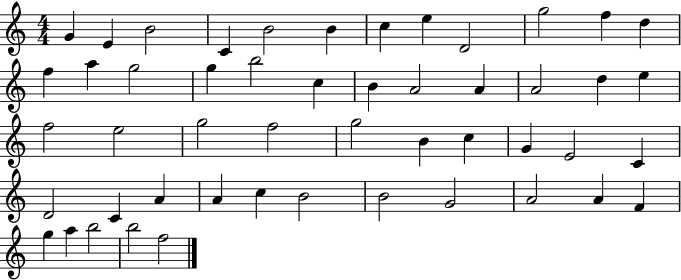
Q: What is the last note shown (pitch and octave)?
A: F5